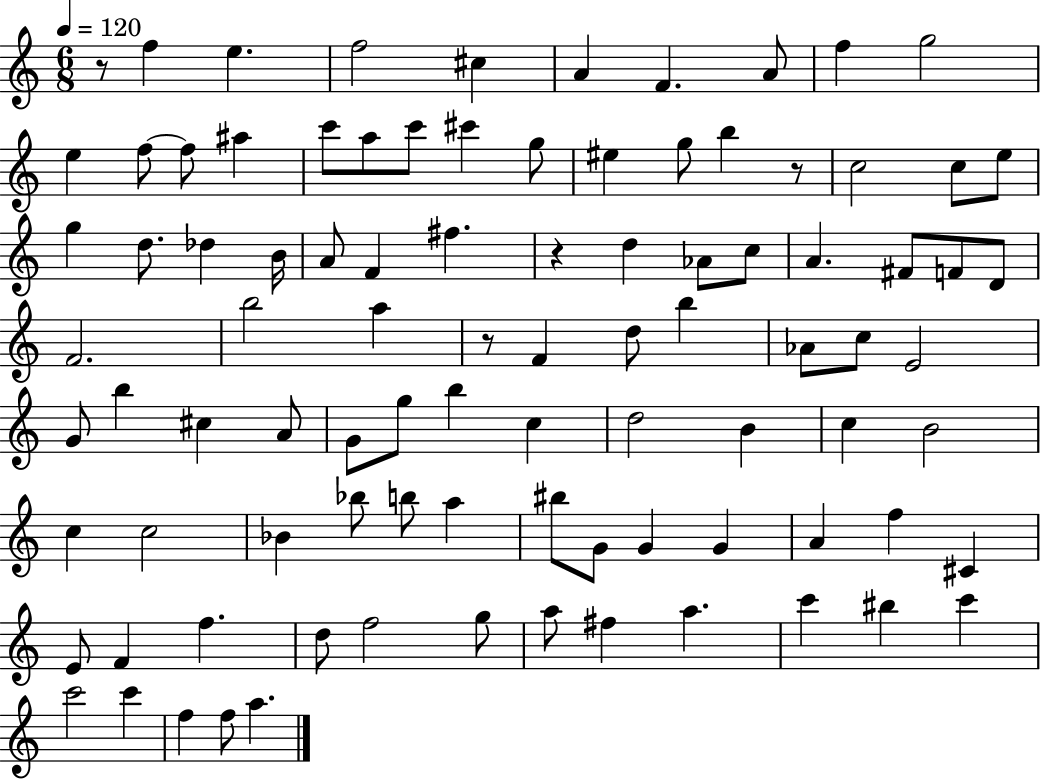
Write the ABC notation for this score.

X:1
T:
M:6/8
L:1/8
Q:1/4=120
K:C
z f2 e3 | f4 ^c2 | A2 F3 A | f2 g4 |
e2 f- f ^a2 | c' a c' ^c'2 g | ^e2 g b2 z | c4 c e |
g2 d3/2 _d2 B/2 | A F2 ^f3 | z2 d2 _A c | A3 ^F =F D |
F6 | b4 a2 | z F2 d b2 | _A c E4 |
G b2 ^c2 A | G g b2 c2 | d4 B2 | c2 B4 |
c2 c4 | _B2 _b =b a2 | ^b G G2 G2 | A2 f2 ^C2 |
E F2 f3 | d f4 g | a ^f2 a3 | c'2 ^b2 c'2 |
c'4 c'2 | f2 f a3 |]